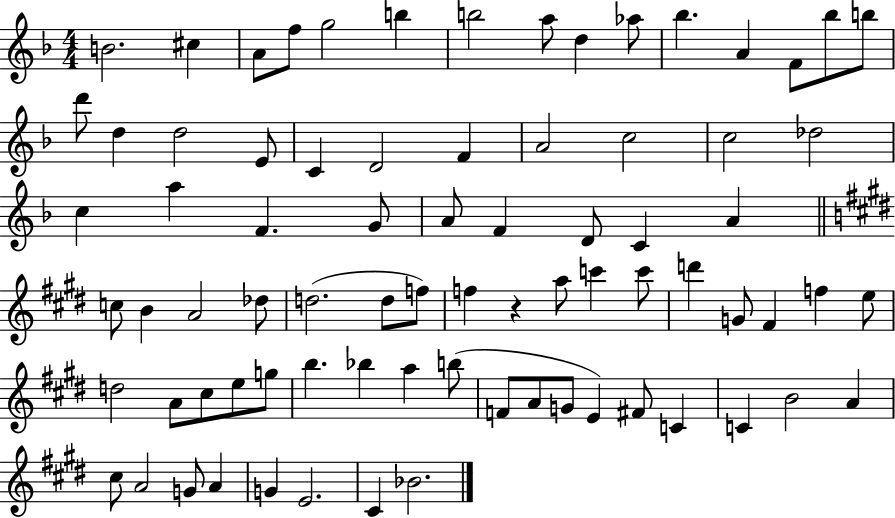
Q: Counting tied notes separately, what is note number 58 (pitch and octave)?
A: Bb5